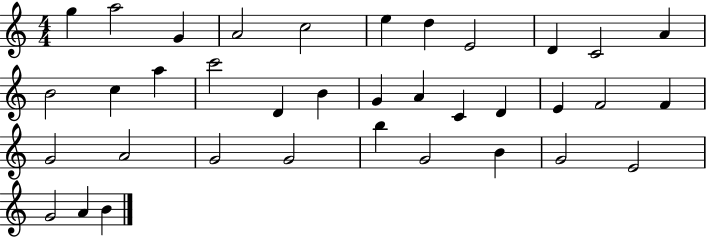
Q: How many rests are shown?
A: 0